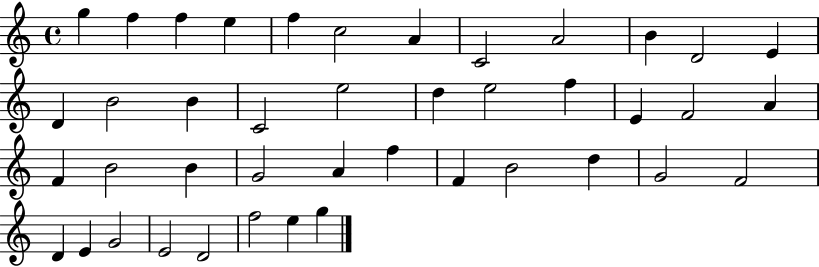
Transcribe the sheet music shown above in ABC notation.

X:1
T:
M:C
L:1/8
K:C
g2 f2 f2 e2 | f2 c4 A2 | C4 A4 | B2 D4 E2 |
D2 B4 B2 | C4 e4 | d2 e4 f2 | E2 F4 A2 |
F2 B4 B2 | G4 A2 f2 | F2 B4 d2 | G4 F4 |
D2 E2 G4 | E4 D4 | f4 e2 g2 |]